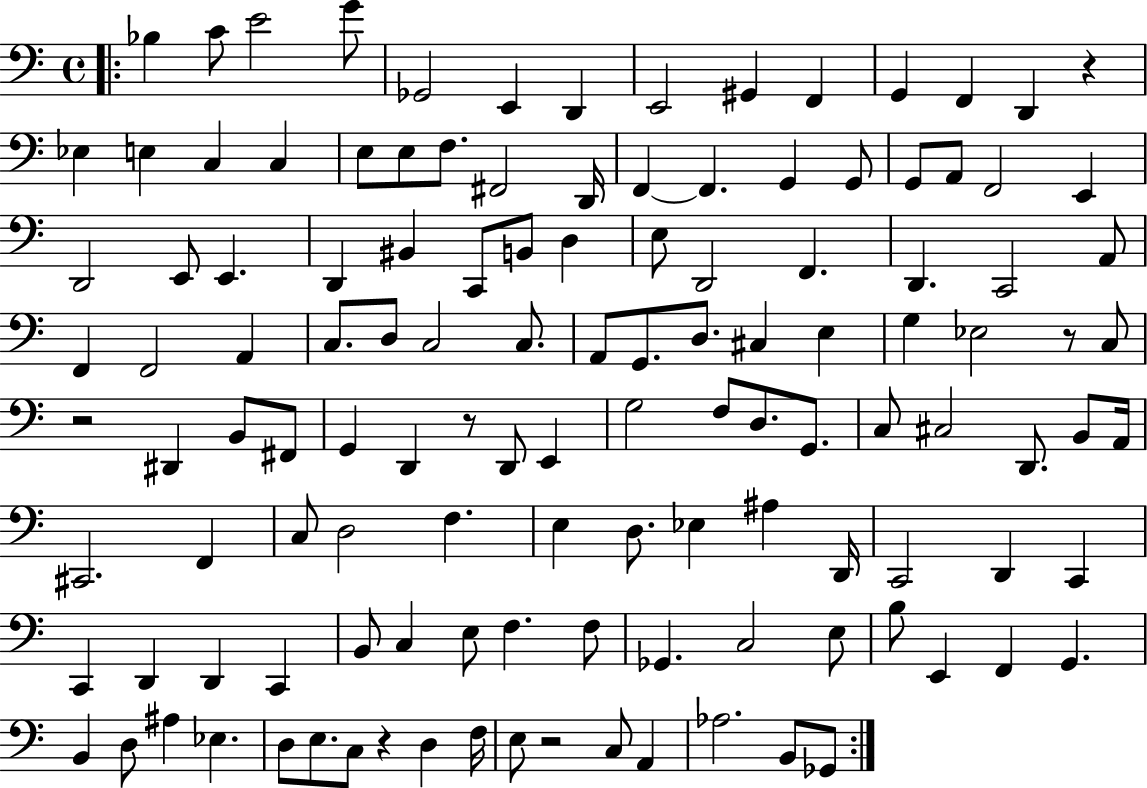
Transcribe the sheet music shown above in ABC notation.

X:1
T:
M:C
L:1/8
K:C clef=bass
|: _B,2 C E4 G | _G,,4 E,,2 D,,2 | E,,4 ^G,,2 F,,2 | G,,2 F,,2 D,,2 z2 |
_E,2 =E,2 C,2 C,2 | E, E, F,3/2 ^F,,4 D,,/2 | F,,2- F,,3 G,,2 G,, | G,, A,, F,,4 E,,2 |
D,,4 E,, E,,3 | D,,2 ^B,,2 C,, =B,, D,2 | E, D,,4 F,,3 | D,,3 C,,4 A,, |
F,,2 F,,4 A,,2 | C,3/2 D, C,4 C,3/2 | A,, G,,3/2 D,3/2 ^C,2 E,2 | G,2 _E,4 z C, |
z4 ^D,,2 B,, ^F,, | G,,2 D,,2 z D,, E,,2 | G,4 F, D,3/2 G,,3/2 | C, ^C,4 D,,3/2 B,, A,,/2 |
^C,,6 F,,2 | C, D,4 F,3 | E,2 D,3/2 _E,2 ^A,2 D,,/2 | C,,4 D,,2 C,,2 |
C,,2 D,,2 D,,2 C,,2 | B,, C,2 E, F,3 F, | _G,,3 C,4 E, | B, E,,2 F,,2 G,,3 |
B,,2 D, ^A,2 _E,3 | D, E,3/2 C, z2 D,2 F,/2 | E, z4 C, A,,2 | _A,6 B,, _G,, :|